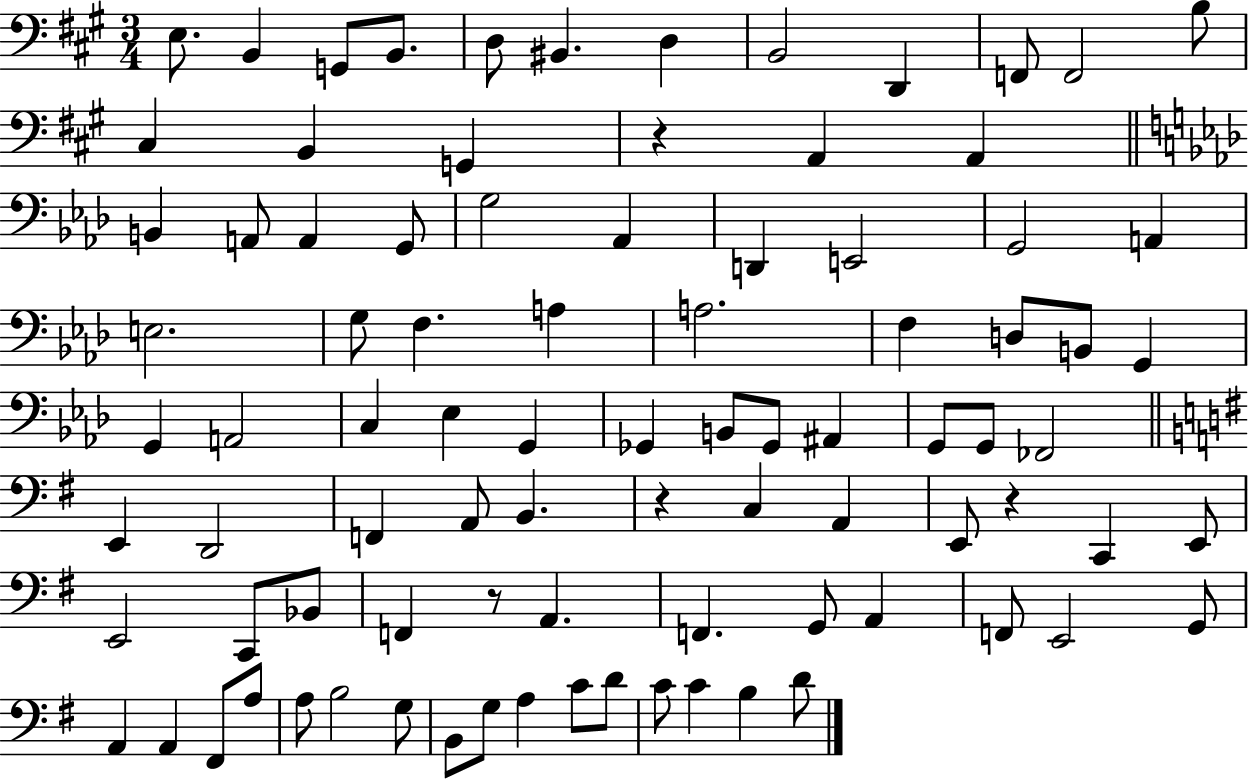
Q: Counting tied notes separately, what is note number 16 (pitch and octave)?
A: A2